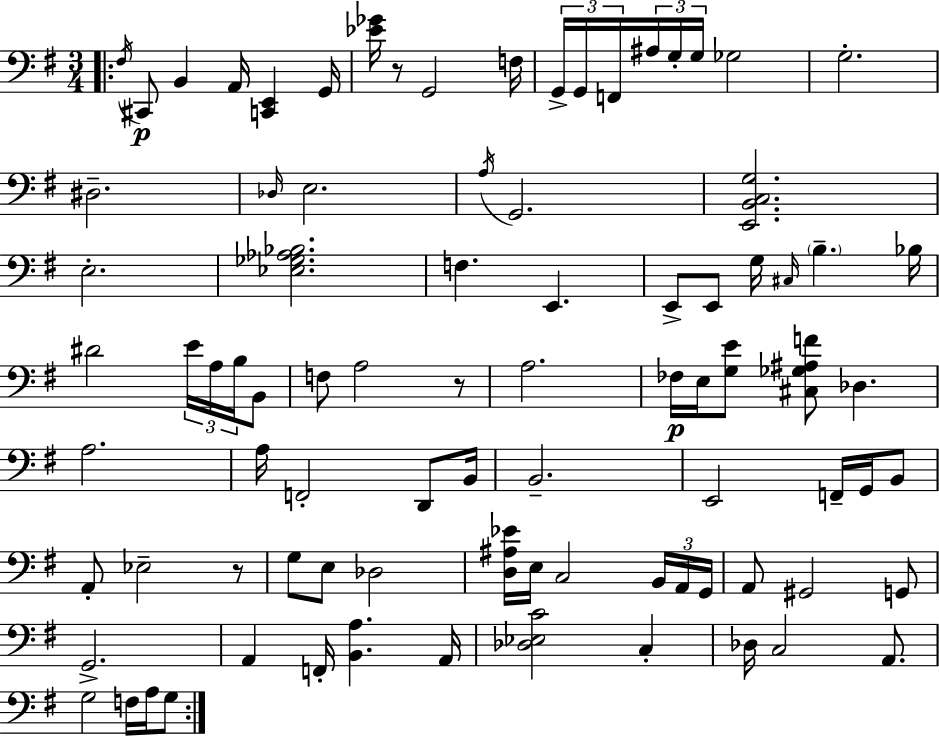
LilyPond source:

{
  \clef bass
  \numericTimeSignature
  \time 3/4
  \key g \major
  \repeat volta 2 { \bar ".|:" \acciaccatura { fis16 }\p cis,8 b,4 a,16 <c, e,>4 g,16 | <ees' ges'>16 r8 g,2 f16 | \tuplet 3/2 { g,16-> g,16 f,16 } \tuplet 3/2 { ais16 g16-. g16 } ges2 | g2.-. | \break dis2.-- | \grace { des16 } e2. | \acciaccatura { a16 } g,2. | <e, b, c g>2. | \break e2.-. | <ees ges aes bes>2. | f4. e,4. | e,8-> e,8 g16 \grace { cis16 } \parenthesize b4.-- bes16 | \break dis'2 \tuplet 3/2 { e'16 a16 b16 } b,8 | f8 a2 r8 | a2. | fes16\p e16 <g e'>8 <cis ges ais f'>8 des4. | \break a2. | a16 f,2-. d,8 b,16 | b,2.-- | e,2 f,16-- g,16 b,8 | \break a,8-. ees2-- r8 | g8 e8 des2 | <d ais ees'>16 e16 c2 \tuplet 3/2 { b,16 a,16 g,16 } | a,8 gis,2 g,8 | \break g,2.-> | a,4 f,16-. <b, a>4. a,16 | <des ees c'>2 c4-. | des16 c2 a,8. | \break g2 f16 a16 g8 | }
}